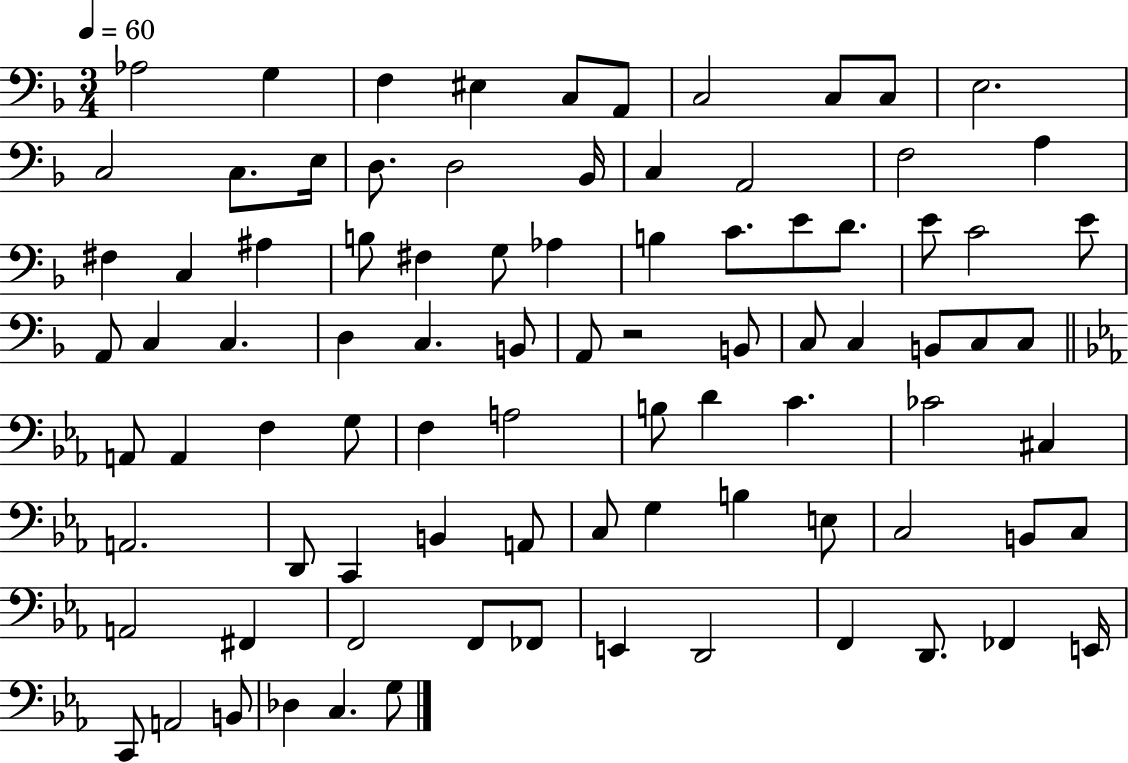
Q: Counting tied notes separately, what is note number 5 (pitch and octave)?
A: C3